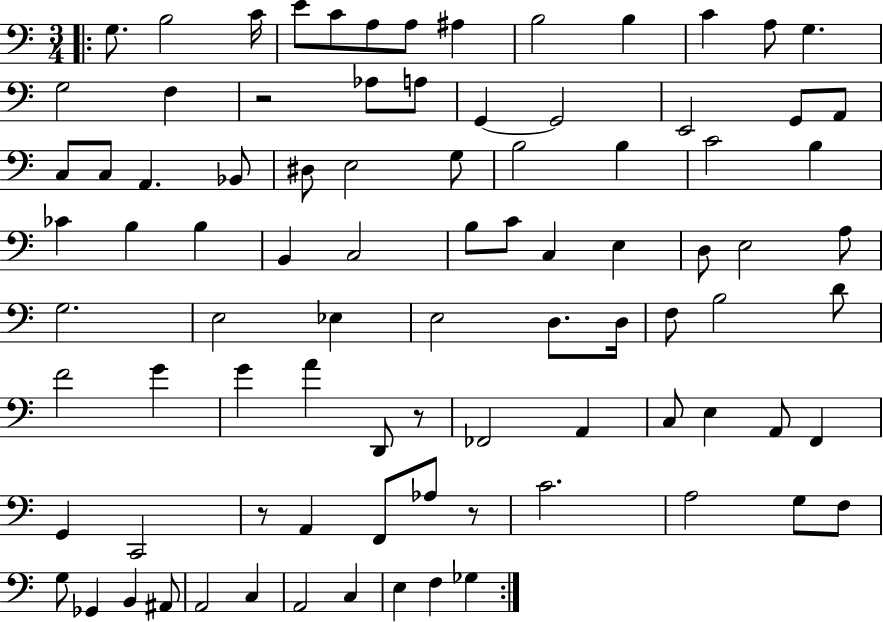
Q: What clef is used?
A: bass